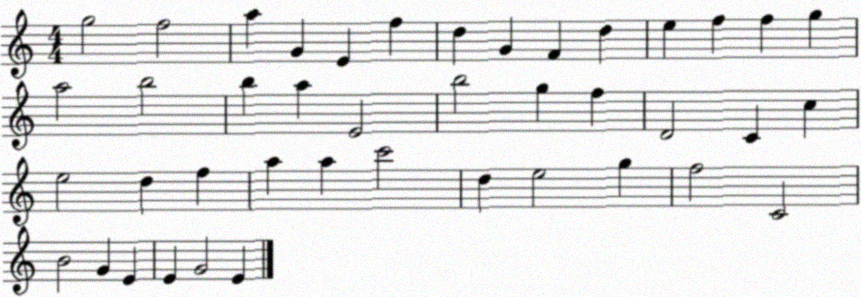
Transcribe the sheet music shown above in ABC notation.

X:1
T:
M:4/4
L:1/8
K:C
g4 f4 | a2 G2 E2 f2 | d2 G2 F2 d2 | e2 f2 f2 g2 |
a4 b4 | b2 a2 E4 | b4 g2 f2 | D4 C2 c2 |
e4 d2 f2 | a2 a2 c'4 | d2 e4 g2 | f4 C4 |
B4 G2 E2 | E2 G4 E2 |]